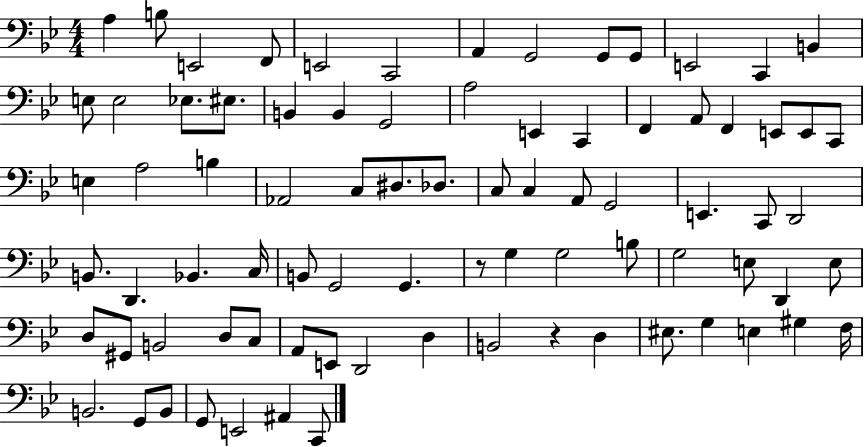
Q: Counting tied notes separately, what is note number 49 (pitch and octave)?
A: G2